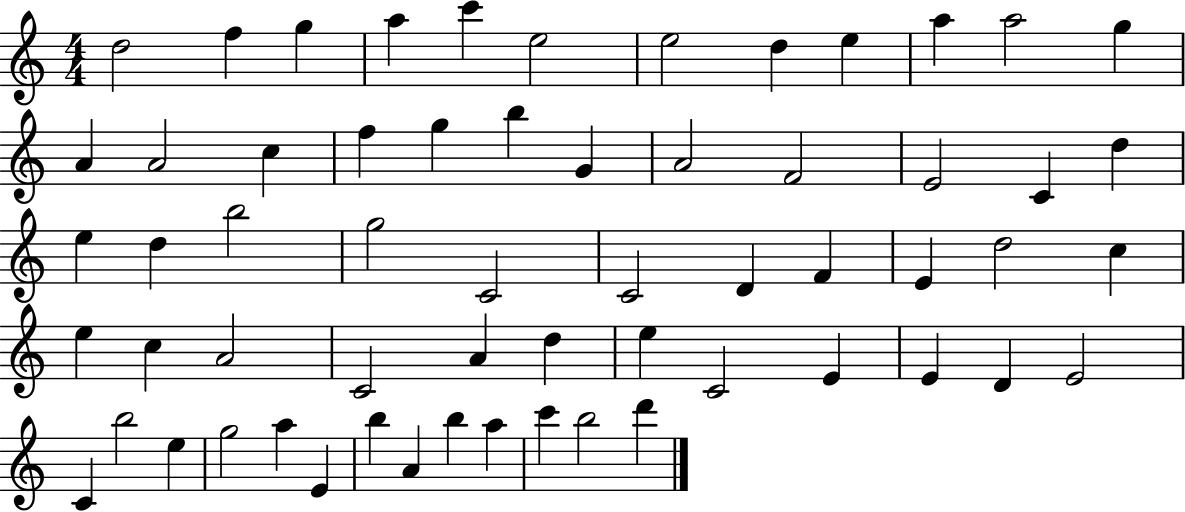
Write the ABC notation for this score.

X:1
T:
M:4/4
L:1/8
K:C
d4 f2 g2 | a2 c'2 e4 | e4 d2 e2 | a2 a4 g2 |
A2 A4 c2 | f2 g2 b2 G2 | A4 F4 | E4 C2 d2 |
e2 d2 b4 | g4 C4 | C4 D2 F2 | E2 d4 c2 |
e2 c2 A4 | C4 A2 d2 | e2 C4 E2 | E2 D2 E4 |
C2 b4 e2 | g4 a2 E2 | b2 A2 b2 a2 | c'2 b4 d'2 |]